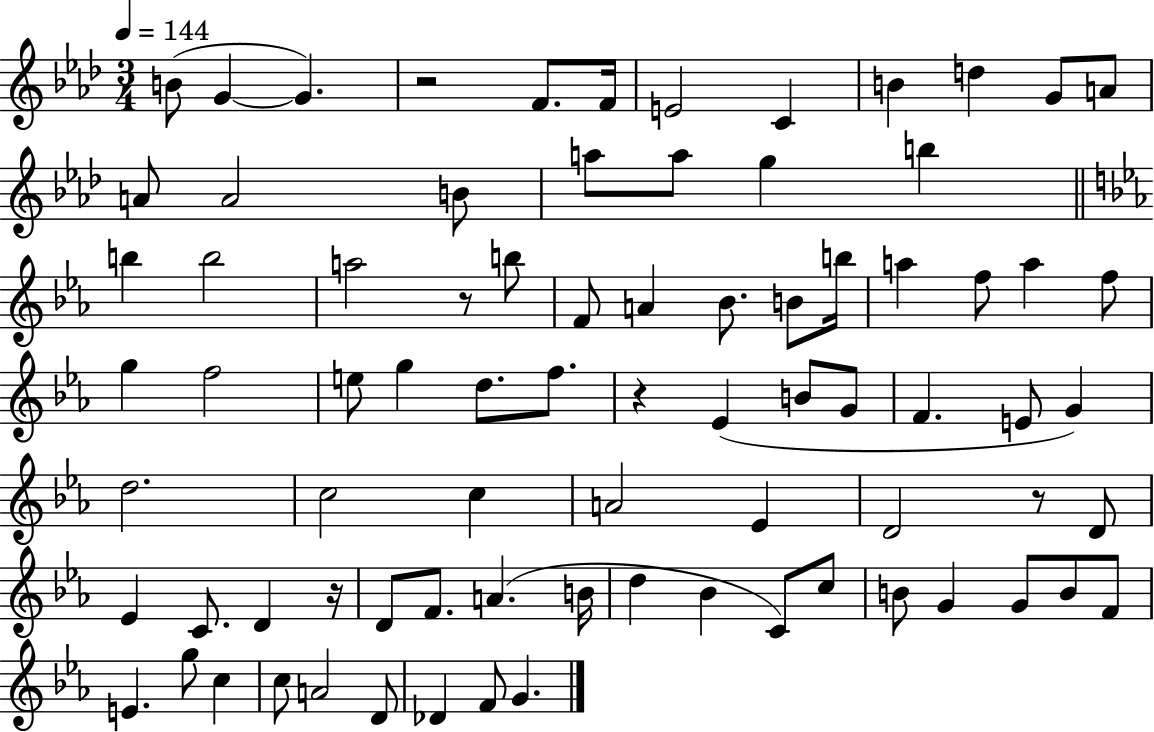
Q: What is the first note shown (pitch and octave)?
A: B4